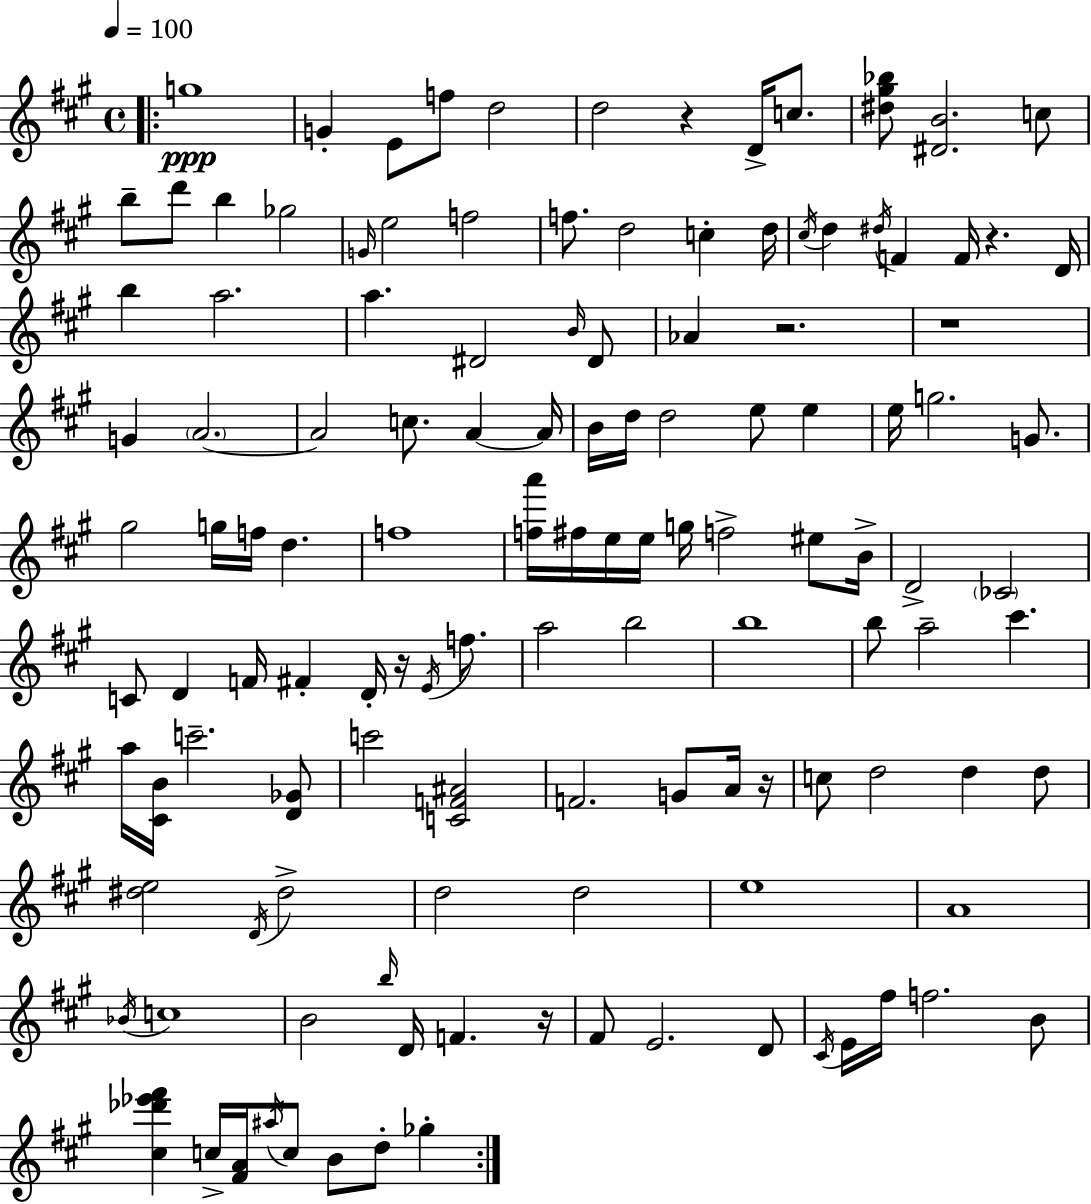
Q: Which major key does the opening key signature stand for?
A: A major